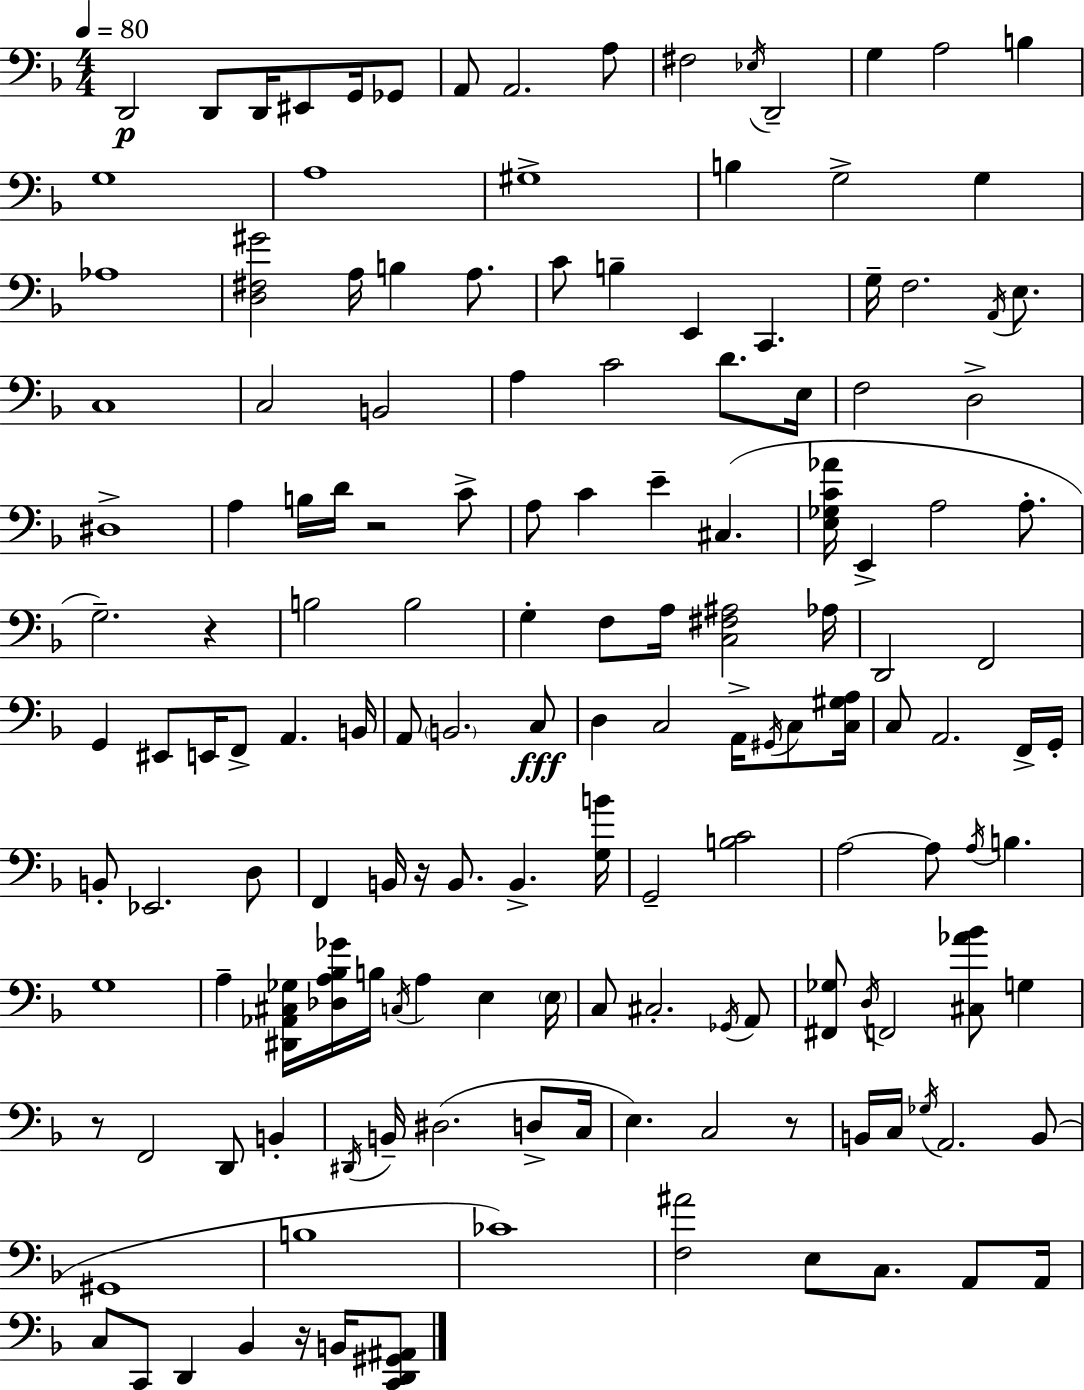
D2/h D2/e D2/s E#2/e G2/s Gb2/e A2/e A2/h. A3/e F#3/h {Eb3/s} D2/h G3/q A3/h B3/q G3/w A3/w G#3/w B3/q G3/h G3/q Ab3/w [D3,F#3,G#4]/h A3/s B3/q A3/e. C4/e B3/q E2/q C2/q. G3/s F3/h. {A2/s} E3/e. C3/w C3/h B2/h A3/q C4/h D4/e. E3/s F3/h D3/h D#3/w A3/q B3/s D4/s R/h C4/e A3/e C4/q E4/q C#3/q. [E3,Gb3,C4,Ab4]/s E2/q A3/h A3/e. G3/h. R/q B3/h B3/h G3/q F3/e A3/s [C3,F#3,A#3]/h Ab3/s D2/h F2/h G2/q E#2/e E2/s F2/e A2/q. B2/s A2/e B2/h. C3/e D3/q C3/h A2/s {G#2/s} C3/e [C3,G#3,A3]/s C3/e A2/h. F2/s G2/s B2/e Eb2/h. D3/e F2/q B2/s R/s B2/e. B2/q. [G3,B4]/s G2/h [B3,C4]/h A3/h A3/e {A3/s} B3/q. G3/w A3/q [D#2,Ab2,C#3,Gb3]/s [Db3,A3,Bb3,Gb4]/s B3/s {C3/s} A3/q E3/q E3/s C3/e C#3/h. {Gb2/s} A2/e [F#2,Gb3]/e {D3/s} F2/h [C#3,Ab4,Bb4]/e G3/q R/e F2/h D2/e B2/q {D#2/s} B2/s D#3/h. D3/e C3/s E3/q. C3/h R/e B2/s C3/s {Gb3/s} A2/h. B2/e G#2/w B3/w Cb4/w [F3,A#4]/h E3/e C3/e. A2/e A2/s C3/e C2/e D2/q Bb2/q R/s B2/s [C2,D2,G#2,A#2]/e